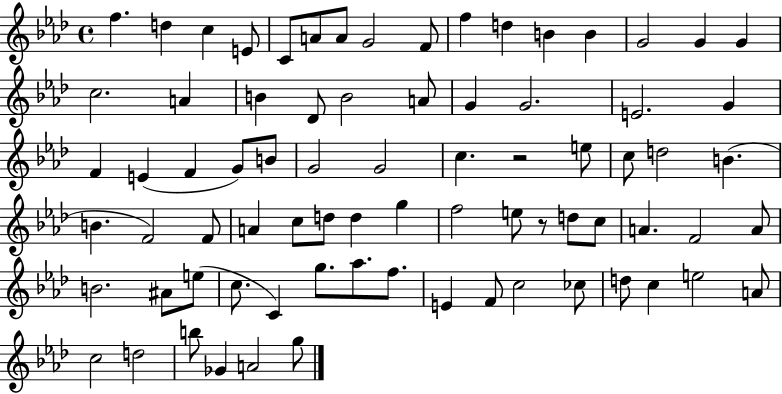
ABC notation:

X:1
T:
M:C
L:1/8
K:Ab
f3 =d2 c2 =E | C =A =A G4 F | f2 =d2 =B2 =B2 | G4 G2 G2 |
c6 =A2 | =B2 D =B4 =A | G2 G6 | =E6 G2 |
F2 (=E2 F2 G) =B | G4 G4 | c3 z4 =e | c =d4 (=B3 |
=B3 F4) F | =A2 c =d =d2 g2 | f4 =e z =d c | =A3 F4 =A |
=B6 ^A (=e | c3/2 C2) g3/2 a3/2 f3/2 | =E2 F c4 _c | =d c2 =e4 =A |
c4 =d4 | =b _G2 =A4 =g |]